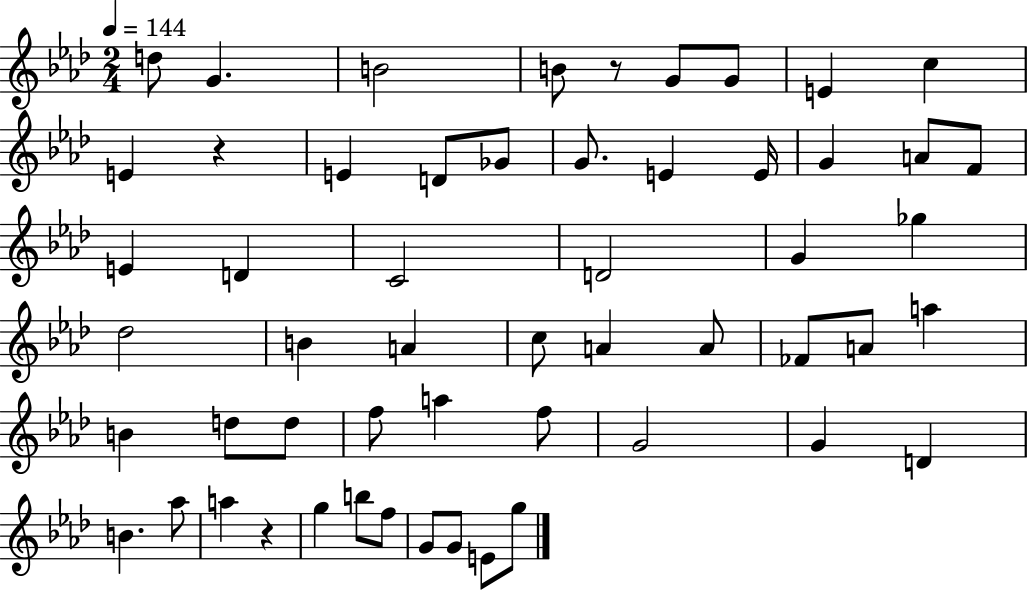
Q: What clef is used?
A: treble